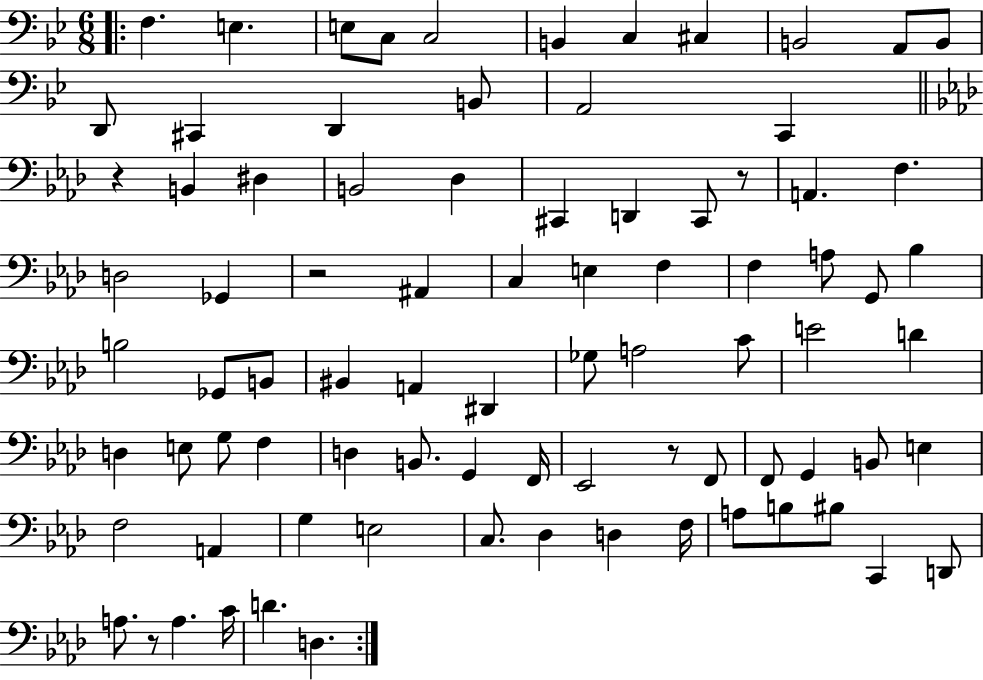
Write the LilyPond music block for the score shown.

{
  \clef bass
  \numericTimeSignature
  \time 6/8
  \key bes \major
  \repeat volta 2 { \bar ".|:" f4. e4. | e8 c8 c2 | b,4 c4 cis4 | b,2 a,8 b,8 | \break d,8 cis,4 d,4 b,8 | a,2 c,4 | \bar "||" \break \key aes \major r4 b,4 dis4 | b,2 des4 | cis,4 d,4 cis,8 r8 | a,4. f4. | \break d2 ges,4 | r2 ais,4 | c4 e4 f4 | f4 a8 g,8 bes4 | \break b2 ges,8 b,8 | bis,4 a,4 dis,4 | ges8 a2 c'8 | e'2 d'4 | \break d4 e8 g8 f4 | d4 b,8. g,4 f,16 | ees,2 r8 f,8 | f,8 g,4 b,8 e4 | \break f2 a,4 | g4 e2 | c8. des4 d4 f16 | a8 b8 bis8 c,4 d,8 | \break a8. r8 a4. c'16 | d'4. d4. | }
}